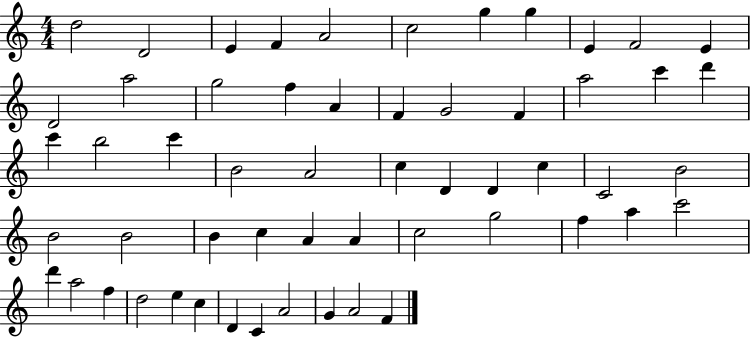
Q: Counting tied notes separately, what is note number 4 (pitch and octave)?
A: F4